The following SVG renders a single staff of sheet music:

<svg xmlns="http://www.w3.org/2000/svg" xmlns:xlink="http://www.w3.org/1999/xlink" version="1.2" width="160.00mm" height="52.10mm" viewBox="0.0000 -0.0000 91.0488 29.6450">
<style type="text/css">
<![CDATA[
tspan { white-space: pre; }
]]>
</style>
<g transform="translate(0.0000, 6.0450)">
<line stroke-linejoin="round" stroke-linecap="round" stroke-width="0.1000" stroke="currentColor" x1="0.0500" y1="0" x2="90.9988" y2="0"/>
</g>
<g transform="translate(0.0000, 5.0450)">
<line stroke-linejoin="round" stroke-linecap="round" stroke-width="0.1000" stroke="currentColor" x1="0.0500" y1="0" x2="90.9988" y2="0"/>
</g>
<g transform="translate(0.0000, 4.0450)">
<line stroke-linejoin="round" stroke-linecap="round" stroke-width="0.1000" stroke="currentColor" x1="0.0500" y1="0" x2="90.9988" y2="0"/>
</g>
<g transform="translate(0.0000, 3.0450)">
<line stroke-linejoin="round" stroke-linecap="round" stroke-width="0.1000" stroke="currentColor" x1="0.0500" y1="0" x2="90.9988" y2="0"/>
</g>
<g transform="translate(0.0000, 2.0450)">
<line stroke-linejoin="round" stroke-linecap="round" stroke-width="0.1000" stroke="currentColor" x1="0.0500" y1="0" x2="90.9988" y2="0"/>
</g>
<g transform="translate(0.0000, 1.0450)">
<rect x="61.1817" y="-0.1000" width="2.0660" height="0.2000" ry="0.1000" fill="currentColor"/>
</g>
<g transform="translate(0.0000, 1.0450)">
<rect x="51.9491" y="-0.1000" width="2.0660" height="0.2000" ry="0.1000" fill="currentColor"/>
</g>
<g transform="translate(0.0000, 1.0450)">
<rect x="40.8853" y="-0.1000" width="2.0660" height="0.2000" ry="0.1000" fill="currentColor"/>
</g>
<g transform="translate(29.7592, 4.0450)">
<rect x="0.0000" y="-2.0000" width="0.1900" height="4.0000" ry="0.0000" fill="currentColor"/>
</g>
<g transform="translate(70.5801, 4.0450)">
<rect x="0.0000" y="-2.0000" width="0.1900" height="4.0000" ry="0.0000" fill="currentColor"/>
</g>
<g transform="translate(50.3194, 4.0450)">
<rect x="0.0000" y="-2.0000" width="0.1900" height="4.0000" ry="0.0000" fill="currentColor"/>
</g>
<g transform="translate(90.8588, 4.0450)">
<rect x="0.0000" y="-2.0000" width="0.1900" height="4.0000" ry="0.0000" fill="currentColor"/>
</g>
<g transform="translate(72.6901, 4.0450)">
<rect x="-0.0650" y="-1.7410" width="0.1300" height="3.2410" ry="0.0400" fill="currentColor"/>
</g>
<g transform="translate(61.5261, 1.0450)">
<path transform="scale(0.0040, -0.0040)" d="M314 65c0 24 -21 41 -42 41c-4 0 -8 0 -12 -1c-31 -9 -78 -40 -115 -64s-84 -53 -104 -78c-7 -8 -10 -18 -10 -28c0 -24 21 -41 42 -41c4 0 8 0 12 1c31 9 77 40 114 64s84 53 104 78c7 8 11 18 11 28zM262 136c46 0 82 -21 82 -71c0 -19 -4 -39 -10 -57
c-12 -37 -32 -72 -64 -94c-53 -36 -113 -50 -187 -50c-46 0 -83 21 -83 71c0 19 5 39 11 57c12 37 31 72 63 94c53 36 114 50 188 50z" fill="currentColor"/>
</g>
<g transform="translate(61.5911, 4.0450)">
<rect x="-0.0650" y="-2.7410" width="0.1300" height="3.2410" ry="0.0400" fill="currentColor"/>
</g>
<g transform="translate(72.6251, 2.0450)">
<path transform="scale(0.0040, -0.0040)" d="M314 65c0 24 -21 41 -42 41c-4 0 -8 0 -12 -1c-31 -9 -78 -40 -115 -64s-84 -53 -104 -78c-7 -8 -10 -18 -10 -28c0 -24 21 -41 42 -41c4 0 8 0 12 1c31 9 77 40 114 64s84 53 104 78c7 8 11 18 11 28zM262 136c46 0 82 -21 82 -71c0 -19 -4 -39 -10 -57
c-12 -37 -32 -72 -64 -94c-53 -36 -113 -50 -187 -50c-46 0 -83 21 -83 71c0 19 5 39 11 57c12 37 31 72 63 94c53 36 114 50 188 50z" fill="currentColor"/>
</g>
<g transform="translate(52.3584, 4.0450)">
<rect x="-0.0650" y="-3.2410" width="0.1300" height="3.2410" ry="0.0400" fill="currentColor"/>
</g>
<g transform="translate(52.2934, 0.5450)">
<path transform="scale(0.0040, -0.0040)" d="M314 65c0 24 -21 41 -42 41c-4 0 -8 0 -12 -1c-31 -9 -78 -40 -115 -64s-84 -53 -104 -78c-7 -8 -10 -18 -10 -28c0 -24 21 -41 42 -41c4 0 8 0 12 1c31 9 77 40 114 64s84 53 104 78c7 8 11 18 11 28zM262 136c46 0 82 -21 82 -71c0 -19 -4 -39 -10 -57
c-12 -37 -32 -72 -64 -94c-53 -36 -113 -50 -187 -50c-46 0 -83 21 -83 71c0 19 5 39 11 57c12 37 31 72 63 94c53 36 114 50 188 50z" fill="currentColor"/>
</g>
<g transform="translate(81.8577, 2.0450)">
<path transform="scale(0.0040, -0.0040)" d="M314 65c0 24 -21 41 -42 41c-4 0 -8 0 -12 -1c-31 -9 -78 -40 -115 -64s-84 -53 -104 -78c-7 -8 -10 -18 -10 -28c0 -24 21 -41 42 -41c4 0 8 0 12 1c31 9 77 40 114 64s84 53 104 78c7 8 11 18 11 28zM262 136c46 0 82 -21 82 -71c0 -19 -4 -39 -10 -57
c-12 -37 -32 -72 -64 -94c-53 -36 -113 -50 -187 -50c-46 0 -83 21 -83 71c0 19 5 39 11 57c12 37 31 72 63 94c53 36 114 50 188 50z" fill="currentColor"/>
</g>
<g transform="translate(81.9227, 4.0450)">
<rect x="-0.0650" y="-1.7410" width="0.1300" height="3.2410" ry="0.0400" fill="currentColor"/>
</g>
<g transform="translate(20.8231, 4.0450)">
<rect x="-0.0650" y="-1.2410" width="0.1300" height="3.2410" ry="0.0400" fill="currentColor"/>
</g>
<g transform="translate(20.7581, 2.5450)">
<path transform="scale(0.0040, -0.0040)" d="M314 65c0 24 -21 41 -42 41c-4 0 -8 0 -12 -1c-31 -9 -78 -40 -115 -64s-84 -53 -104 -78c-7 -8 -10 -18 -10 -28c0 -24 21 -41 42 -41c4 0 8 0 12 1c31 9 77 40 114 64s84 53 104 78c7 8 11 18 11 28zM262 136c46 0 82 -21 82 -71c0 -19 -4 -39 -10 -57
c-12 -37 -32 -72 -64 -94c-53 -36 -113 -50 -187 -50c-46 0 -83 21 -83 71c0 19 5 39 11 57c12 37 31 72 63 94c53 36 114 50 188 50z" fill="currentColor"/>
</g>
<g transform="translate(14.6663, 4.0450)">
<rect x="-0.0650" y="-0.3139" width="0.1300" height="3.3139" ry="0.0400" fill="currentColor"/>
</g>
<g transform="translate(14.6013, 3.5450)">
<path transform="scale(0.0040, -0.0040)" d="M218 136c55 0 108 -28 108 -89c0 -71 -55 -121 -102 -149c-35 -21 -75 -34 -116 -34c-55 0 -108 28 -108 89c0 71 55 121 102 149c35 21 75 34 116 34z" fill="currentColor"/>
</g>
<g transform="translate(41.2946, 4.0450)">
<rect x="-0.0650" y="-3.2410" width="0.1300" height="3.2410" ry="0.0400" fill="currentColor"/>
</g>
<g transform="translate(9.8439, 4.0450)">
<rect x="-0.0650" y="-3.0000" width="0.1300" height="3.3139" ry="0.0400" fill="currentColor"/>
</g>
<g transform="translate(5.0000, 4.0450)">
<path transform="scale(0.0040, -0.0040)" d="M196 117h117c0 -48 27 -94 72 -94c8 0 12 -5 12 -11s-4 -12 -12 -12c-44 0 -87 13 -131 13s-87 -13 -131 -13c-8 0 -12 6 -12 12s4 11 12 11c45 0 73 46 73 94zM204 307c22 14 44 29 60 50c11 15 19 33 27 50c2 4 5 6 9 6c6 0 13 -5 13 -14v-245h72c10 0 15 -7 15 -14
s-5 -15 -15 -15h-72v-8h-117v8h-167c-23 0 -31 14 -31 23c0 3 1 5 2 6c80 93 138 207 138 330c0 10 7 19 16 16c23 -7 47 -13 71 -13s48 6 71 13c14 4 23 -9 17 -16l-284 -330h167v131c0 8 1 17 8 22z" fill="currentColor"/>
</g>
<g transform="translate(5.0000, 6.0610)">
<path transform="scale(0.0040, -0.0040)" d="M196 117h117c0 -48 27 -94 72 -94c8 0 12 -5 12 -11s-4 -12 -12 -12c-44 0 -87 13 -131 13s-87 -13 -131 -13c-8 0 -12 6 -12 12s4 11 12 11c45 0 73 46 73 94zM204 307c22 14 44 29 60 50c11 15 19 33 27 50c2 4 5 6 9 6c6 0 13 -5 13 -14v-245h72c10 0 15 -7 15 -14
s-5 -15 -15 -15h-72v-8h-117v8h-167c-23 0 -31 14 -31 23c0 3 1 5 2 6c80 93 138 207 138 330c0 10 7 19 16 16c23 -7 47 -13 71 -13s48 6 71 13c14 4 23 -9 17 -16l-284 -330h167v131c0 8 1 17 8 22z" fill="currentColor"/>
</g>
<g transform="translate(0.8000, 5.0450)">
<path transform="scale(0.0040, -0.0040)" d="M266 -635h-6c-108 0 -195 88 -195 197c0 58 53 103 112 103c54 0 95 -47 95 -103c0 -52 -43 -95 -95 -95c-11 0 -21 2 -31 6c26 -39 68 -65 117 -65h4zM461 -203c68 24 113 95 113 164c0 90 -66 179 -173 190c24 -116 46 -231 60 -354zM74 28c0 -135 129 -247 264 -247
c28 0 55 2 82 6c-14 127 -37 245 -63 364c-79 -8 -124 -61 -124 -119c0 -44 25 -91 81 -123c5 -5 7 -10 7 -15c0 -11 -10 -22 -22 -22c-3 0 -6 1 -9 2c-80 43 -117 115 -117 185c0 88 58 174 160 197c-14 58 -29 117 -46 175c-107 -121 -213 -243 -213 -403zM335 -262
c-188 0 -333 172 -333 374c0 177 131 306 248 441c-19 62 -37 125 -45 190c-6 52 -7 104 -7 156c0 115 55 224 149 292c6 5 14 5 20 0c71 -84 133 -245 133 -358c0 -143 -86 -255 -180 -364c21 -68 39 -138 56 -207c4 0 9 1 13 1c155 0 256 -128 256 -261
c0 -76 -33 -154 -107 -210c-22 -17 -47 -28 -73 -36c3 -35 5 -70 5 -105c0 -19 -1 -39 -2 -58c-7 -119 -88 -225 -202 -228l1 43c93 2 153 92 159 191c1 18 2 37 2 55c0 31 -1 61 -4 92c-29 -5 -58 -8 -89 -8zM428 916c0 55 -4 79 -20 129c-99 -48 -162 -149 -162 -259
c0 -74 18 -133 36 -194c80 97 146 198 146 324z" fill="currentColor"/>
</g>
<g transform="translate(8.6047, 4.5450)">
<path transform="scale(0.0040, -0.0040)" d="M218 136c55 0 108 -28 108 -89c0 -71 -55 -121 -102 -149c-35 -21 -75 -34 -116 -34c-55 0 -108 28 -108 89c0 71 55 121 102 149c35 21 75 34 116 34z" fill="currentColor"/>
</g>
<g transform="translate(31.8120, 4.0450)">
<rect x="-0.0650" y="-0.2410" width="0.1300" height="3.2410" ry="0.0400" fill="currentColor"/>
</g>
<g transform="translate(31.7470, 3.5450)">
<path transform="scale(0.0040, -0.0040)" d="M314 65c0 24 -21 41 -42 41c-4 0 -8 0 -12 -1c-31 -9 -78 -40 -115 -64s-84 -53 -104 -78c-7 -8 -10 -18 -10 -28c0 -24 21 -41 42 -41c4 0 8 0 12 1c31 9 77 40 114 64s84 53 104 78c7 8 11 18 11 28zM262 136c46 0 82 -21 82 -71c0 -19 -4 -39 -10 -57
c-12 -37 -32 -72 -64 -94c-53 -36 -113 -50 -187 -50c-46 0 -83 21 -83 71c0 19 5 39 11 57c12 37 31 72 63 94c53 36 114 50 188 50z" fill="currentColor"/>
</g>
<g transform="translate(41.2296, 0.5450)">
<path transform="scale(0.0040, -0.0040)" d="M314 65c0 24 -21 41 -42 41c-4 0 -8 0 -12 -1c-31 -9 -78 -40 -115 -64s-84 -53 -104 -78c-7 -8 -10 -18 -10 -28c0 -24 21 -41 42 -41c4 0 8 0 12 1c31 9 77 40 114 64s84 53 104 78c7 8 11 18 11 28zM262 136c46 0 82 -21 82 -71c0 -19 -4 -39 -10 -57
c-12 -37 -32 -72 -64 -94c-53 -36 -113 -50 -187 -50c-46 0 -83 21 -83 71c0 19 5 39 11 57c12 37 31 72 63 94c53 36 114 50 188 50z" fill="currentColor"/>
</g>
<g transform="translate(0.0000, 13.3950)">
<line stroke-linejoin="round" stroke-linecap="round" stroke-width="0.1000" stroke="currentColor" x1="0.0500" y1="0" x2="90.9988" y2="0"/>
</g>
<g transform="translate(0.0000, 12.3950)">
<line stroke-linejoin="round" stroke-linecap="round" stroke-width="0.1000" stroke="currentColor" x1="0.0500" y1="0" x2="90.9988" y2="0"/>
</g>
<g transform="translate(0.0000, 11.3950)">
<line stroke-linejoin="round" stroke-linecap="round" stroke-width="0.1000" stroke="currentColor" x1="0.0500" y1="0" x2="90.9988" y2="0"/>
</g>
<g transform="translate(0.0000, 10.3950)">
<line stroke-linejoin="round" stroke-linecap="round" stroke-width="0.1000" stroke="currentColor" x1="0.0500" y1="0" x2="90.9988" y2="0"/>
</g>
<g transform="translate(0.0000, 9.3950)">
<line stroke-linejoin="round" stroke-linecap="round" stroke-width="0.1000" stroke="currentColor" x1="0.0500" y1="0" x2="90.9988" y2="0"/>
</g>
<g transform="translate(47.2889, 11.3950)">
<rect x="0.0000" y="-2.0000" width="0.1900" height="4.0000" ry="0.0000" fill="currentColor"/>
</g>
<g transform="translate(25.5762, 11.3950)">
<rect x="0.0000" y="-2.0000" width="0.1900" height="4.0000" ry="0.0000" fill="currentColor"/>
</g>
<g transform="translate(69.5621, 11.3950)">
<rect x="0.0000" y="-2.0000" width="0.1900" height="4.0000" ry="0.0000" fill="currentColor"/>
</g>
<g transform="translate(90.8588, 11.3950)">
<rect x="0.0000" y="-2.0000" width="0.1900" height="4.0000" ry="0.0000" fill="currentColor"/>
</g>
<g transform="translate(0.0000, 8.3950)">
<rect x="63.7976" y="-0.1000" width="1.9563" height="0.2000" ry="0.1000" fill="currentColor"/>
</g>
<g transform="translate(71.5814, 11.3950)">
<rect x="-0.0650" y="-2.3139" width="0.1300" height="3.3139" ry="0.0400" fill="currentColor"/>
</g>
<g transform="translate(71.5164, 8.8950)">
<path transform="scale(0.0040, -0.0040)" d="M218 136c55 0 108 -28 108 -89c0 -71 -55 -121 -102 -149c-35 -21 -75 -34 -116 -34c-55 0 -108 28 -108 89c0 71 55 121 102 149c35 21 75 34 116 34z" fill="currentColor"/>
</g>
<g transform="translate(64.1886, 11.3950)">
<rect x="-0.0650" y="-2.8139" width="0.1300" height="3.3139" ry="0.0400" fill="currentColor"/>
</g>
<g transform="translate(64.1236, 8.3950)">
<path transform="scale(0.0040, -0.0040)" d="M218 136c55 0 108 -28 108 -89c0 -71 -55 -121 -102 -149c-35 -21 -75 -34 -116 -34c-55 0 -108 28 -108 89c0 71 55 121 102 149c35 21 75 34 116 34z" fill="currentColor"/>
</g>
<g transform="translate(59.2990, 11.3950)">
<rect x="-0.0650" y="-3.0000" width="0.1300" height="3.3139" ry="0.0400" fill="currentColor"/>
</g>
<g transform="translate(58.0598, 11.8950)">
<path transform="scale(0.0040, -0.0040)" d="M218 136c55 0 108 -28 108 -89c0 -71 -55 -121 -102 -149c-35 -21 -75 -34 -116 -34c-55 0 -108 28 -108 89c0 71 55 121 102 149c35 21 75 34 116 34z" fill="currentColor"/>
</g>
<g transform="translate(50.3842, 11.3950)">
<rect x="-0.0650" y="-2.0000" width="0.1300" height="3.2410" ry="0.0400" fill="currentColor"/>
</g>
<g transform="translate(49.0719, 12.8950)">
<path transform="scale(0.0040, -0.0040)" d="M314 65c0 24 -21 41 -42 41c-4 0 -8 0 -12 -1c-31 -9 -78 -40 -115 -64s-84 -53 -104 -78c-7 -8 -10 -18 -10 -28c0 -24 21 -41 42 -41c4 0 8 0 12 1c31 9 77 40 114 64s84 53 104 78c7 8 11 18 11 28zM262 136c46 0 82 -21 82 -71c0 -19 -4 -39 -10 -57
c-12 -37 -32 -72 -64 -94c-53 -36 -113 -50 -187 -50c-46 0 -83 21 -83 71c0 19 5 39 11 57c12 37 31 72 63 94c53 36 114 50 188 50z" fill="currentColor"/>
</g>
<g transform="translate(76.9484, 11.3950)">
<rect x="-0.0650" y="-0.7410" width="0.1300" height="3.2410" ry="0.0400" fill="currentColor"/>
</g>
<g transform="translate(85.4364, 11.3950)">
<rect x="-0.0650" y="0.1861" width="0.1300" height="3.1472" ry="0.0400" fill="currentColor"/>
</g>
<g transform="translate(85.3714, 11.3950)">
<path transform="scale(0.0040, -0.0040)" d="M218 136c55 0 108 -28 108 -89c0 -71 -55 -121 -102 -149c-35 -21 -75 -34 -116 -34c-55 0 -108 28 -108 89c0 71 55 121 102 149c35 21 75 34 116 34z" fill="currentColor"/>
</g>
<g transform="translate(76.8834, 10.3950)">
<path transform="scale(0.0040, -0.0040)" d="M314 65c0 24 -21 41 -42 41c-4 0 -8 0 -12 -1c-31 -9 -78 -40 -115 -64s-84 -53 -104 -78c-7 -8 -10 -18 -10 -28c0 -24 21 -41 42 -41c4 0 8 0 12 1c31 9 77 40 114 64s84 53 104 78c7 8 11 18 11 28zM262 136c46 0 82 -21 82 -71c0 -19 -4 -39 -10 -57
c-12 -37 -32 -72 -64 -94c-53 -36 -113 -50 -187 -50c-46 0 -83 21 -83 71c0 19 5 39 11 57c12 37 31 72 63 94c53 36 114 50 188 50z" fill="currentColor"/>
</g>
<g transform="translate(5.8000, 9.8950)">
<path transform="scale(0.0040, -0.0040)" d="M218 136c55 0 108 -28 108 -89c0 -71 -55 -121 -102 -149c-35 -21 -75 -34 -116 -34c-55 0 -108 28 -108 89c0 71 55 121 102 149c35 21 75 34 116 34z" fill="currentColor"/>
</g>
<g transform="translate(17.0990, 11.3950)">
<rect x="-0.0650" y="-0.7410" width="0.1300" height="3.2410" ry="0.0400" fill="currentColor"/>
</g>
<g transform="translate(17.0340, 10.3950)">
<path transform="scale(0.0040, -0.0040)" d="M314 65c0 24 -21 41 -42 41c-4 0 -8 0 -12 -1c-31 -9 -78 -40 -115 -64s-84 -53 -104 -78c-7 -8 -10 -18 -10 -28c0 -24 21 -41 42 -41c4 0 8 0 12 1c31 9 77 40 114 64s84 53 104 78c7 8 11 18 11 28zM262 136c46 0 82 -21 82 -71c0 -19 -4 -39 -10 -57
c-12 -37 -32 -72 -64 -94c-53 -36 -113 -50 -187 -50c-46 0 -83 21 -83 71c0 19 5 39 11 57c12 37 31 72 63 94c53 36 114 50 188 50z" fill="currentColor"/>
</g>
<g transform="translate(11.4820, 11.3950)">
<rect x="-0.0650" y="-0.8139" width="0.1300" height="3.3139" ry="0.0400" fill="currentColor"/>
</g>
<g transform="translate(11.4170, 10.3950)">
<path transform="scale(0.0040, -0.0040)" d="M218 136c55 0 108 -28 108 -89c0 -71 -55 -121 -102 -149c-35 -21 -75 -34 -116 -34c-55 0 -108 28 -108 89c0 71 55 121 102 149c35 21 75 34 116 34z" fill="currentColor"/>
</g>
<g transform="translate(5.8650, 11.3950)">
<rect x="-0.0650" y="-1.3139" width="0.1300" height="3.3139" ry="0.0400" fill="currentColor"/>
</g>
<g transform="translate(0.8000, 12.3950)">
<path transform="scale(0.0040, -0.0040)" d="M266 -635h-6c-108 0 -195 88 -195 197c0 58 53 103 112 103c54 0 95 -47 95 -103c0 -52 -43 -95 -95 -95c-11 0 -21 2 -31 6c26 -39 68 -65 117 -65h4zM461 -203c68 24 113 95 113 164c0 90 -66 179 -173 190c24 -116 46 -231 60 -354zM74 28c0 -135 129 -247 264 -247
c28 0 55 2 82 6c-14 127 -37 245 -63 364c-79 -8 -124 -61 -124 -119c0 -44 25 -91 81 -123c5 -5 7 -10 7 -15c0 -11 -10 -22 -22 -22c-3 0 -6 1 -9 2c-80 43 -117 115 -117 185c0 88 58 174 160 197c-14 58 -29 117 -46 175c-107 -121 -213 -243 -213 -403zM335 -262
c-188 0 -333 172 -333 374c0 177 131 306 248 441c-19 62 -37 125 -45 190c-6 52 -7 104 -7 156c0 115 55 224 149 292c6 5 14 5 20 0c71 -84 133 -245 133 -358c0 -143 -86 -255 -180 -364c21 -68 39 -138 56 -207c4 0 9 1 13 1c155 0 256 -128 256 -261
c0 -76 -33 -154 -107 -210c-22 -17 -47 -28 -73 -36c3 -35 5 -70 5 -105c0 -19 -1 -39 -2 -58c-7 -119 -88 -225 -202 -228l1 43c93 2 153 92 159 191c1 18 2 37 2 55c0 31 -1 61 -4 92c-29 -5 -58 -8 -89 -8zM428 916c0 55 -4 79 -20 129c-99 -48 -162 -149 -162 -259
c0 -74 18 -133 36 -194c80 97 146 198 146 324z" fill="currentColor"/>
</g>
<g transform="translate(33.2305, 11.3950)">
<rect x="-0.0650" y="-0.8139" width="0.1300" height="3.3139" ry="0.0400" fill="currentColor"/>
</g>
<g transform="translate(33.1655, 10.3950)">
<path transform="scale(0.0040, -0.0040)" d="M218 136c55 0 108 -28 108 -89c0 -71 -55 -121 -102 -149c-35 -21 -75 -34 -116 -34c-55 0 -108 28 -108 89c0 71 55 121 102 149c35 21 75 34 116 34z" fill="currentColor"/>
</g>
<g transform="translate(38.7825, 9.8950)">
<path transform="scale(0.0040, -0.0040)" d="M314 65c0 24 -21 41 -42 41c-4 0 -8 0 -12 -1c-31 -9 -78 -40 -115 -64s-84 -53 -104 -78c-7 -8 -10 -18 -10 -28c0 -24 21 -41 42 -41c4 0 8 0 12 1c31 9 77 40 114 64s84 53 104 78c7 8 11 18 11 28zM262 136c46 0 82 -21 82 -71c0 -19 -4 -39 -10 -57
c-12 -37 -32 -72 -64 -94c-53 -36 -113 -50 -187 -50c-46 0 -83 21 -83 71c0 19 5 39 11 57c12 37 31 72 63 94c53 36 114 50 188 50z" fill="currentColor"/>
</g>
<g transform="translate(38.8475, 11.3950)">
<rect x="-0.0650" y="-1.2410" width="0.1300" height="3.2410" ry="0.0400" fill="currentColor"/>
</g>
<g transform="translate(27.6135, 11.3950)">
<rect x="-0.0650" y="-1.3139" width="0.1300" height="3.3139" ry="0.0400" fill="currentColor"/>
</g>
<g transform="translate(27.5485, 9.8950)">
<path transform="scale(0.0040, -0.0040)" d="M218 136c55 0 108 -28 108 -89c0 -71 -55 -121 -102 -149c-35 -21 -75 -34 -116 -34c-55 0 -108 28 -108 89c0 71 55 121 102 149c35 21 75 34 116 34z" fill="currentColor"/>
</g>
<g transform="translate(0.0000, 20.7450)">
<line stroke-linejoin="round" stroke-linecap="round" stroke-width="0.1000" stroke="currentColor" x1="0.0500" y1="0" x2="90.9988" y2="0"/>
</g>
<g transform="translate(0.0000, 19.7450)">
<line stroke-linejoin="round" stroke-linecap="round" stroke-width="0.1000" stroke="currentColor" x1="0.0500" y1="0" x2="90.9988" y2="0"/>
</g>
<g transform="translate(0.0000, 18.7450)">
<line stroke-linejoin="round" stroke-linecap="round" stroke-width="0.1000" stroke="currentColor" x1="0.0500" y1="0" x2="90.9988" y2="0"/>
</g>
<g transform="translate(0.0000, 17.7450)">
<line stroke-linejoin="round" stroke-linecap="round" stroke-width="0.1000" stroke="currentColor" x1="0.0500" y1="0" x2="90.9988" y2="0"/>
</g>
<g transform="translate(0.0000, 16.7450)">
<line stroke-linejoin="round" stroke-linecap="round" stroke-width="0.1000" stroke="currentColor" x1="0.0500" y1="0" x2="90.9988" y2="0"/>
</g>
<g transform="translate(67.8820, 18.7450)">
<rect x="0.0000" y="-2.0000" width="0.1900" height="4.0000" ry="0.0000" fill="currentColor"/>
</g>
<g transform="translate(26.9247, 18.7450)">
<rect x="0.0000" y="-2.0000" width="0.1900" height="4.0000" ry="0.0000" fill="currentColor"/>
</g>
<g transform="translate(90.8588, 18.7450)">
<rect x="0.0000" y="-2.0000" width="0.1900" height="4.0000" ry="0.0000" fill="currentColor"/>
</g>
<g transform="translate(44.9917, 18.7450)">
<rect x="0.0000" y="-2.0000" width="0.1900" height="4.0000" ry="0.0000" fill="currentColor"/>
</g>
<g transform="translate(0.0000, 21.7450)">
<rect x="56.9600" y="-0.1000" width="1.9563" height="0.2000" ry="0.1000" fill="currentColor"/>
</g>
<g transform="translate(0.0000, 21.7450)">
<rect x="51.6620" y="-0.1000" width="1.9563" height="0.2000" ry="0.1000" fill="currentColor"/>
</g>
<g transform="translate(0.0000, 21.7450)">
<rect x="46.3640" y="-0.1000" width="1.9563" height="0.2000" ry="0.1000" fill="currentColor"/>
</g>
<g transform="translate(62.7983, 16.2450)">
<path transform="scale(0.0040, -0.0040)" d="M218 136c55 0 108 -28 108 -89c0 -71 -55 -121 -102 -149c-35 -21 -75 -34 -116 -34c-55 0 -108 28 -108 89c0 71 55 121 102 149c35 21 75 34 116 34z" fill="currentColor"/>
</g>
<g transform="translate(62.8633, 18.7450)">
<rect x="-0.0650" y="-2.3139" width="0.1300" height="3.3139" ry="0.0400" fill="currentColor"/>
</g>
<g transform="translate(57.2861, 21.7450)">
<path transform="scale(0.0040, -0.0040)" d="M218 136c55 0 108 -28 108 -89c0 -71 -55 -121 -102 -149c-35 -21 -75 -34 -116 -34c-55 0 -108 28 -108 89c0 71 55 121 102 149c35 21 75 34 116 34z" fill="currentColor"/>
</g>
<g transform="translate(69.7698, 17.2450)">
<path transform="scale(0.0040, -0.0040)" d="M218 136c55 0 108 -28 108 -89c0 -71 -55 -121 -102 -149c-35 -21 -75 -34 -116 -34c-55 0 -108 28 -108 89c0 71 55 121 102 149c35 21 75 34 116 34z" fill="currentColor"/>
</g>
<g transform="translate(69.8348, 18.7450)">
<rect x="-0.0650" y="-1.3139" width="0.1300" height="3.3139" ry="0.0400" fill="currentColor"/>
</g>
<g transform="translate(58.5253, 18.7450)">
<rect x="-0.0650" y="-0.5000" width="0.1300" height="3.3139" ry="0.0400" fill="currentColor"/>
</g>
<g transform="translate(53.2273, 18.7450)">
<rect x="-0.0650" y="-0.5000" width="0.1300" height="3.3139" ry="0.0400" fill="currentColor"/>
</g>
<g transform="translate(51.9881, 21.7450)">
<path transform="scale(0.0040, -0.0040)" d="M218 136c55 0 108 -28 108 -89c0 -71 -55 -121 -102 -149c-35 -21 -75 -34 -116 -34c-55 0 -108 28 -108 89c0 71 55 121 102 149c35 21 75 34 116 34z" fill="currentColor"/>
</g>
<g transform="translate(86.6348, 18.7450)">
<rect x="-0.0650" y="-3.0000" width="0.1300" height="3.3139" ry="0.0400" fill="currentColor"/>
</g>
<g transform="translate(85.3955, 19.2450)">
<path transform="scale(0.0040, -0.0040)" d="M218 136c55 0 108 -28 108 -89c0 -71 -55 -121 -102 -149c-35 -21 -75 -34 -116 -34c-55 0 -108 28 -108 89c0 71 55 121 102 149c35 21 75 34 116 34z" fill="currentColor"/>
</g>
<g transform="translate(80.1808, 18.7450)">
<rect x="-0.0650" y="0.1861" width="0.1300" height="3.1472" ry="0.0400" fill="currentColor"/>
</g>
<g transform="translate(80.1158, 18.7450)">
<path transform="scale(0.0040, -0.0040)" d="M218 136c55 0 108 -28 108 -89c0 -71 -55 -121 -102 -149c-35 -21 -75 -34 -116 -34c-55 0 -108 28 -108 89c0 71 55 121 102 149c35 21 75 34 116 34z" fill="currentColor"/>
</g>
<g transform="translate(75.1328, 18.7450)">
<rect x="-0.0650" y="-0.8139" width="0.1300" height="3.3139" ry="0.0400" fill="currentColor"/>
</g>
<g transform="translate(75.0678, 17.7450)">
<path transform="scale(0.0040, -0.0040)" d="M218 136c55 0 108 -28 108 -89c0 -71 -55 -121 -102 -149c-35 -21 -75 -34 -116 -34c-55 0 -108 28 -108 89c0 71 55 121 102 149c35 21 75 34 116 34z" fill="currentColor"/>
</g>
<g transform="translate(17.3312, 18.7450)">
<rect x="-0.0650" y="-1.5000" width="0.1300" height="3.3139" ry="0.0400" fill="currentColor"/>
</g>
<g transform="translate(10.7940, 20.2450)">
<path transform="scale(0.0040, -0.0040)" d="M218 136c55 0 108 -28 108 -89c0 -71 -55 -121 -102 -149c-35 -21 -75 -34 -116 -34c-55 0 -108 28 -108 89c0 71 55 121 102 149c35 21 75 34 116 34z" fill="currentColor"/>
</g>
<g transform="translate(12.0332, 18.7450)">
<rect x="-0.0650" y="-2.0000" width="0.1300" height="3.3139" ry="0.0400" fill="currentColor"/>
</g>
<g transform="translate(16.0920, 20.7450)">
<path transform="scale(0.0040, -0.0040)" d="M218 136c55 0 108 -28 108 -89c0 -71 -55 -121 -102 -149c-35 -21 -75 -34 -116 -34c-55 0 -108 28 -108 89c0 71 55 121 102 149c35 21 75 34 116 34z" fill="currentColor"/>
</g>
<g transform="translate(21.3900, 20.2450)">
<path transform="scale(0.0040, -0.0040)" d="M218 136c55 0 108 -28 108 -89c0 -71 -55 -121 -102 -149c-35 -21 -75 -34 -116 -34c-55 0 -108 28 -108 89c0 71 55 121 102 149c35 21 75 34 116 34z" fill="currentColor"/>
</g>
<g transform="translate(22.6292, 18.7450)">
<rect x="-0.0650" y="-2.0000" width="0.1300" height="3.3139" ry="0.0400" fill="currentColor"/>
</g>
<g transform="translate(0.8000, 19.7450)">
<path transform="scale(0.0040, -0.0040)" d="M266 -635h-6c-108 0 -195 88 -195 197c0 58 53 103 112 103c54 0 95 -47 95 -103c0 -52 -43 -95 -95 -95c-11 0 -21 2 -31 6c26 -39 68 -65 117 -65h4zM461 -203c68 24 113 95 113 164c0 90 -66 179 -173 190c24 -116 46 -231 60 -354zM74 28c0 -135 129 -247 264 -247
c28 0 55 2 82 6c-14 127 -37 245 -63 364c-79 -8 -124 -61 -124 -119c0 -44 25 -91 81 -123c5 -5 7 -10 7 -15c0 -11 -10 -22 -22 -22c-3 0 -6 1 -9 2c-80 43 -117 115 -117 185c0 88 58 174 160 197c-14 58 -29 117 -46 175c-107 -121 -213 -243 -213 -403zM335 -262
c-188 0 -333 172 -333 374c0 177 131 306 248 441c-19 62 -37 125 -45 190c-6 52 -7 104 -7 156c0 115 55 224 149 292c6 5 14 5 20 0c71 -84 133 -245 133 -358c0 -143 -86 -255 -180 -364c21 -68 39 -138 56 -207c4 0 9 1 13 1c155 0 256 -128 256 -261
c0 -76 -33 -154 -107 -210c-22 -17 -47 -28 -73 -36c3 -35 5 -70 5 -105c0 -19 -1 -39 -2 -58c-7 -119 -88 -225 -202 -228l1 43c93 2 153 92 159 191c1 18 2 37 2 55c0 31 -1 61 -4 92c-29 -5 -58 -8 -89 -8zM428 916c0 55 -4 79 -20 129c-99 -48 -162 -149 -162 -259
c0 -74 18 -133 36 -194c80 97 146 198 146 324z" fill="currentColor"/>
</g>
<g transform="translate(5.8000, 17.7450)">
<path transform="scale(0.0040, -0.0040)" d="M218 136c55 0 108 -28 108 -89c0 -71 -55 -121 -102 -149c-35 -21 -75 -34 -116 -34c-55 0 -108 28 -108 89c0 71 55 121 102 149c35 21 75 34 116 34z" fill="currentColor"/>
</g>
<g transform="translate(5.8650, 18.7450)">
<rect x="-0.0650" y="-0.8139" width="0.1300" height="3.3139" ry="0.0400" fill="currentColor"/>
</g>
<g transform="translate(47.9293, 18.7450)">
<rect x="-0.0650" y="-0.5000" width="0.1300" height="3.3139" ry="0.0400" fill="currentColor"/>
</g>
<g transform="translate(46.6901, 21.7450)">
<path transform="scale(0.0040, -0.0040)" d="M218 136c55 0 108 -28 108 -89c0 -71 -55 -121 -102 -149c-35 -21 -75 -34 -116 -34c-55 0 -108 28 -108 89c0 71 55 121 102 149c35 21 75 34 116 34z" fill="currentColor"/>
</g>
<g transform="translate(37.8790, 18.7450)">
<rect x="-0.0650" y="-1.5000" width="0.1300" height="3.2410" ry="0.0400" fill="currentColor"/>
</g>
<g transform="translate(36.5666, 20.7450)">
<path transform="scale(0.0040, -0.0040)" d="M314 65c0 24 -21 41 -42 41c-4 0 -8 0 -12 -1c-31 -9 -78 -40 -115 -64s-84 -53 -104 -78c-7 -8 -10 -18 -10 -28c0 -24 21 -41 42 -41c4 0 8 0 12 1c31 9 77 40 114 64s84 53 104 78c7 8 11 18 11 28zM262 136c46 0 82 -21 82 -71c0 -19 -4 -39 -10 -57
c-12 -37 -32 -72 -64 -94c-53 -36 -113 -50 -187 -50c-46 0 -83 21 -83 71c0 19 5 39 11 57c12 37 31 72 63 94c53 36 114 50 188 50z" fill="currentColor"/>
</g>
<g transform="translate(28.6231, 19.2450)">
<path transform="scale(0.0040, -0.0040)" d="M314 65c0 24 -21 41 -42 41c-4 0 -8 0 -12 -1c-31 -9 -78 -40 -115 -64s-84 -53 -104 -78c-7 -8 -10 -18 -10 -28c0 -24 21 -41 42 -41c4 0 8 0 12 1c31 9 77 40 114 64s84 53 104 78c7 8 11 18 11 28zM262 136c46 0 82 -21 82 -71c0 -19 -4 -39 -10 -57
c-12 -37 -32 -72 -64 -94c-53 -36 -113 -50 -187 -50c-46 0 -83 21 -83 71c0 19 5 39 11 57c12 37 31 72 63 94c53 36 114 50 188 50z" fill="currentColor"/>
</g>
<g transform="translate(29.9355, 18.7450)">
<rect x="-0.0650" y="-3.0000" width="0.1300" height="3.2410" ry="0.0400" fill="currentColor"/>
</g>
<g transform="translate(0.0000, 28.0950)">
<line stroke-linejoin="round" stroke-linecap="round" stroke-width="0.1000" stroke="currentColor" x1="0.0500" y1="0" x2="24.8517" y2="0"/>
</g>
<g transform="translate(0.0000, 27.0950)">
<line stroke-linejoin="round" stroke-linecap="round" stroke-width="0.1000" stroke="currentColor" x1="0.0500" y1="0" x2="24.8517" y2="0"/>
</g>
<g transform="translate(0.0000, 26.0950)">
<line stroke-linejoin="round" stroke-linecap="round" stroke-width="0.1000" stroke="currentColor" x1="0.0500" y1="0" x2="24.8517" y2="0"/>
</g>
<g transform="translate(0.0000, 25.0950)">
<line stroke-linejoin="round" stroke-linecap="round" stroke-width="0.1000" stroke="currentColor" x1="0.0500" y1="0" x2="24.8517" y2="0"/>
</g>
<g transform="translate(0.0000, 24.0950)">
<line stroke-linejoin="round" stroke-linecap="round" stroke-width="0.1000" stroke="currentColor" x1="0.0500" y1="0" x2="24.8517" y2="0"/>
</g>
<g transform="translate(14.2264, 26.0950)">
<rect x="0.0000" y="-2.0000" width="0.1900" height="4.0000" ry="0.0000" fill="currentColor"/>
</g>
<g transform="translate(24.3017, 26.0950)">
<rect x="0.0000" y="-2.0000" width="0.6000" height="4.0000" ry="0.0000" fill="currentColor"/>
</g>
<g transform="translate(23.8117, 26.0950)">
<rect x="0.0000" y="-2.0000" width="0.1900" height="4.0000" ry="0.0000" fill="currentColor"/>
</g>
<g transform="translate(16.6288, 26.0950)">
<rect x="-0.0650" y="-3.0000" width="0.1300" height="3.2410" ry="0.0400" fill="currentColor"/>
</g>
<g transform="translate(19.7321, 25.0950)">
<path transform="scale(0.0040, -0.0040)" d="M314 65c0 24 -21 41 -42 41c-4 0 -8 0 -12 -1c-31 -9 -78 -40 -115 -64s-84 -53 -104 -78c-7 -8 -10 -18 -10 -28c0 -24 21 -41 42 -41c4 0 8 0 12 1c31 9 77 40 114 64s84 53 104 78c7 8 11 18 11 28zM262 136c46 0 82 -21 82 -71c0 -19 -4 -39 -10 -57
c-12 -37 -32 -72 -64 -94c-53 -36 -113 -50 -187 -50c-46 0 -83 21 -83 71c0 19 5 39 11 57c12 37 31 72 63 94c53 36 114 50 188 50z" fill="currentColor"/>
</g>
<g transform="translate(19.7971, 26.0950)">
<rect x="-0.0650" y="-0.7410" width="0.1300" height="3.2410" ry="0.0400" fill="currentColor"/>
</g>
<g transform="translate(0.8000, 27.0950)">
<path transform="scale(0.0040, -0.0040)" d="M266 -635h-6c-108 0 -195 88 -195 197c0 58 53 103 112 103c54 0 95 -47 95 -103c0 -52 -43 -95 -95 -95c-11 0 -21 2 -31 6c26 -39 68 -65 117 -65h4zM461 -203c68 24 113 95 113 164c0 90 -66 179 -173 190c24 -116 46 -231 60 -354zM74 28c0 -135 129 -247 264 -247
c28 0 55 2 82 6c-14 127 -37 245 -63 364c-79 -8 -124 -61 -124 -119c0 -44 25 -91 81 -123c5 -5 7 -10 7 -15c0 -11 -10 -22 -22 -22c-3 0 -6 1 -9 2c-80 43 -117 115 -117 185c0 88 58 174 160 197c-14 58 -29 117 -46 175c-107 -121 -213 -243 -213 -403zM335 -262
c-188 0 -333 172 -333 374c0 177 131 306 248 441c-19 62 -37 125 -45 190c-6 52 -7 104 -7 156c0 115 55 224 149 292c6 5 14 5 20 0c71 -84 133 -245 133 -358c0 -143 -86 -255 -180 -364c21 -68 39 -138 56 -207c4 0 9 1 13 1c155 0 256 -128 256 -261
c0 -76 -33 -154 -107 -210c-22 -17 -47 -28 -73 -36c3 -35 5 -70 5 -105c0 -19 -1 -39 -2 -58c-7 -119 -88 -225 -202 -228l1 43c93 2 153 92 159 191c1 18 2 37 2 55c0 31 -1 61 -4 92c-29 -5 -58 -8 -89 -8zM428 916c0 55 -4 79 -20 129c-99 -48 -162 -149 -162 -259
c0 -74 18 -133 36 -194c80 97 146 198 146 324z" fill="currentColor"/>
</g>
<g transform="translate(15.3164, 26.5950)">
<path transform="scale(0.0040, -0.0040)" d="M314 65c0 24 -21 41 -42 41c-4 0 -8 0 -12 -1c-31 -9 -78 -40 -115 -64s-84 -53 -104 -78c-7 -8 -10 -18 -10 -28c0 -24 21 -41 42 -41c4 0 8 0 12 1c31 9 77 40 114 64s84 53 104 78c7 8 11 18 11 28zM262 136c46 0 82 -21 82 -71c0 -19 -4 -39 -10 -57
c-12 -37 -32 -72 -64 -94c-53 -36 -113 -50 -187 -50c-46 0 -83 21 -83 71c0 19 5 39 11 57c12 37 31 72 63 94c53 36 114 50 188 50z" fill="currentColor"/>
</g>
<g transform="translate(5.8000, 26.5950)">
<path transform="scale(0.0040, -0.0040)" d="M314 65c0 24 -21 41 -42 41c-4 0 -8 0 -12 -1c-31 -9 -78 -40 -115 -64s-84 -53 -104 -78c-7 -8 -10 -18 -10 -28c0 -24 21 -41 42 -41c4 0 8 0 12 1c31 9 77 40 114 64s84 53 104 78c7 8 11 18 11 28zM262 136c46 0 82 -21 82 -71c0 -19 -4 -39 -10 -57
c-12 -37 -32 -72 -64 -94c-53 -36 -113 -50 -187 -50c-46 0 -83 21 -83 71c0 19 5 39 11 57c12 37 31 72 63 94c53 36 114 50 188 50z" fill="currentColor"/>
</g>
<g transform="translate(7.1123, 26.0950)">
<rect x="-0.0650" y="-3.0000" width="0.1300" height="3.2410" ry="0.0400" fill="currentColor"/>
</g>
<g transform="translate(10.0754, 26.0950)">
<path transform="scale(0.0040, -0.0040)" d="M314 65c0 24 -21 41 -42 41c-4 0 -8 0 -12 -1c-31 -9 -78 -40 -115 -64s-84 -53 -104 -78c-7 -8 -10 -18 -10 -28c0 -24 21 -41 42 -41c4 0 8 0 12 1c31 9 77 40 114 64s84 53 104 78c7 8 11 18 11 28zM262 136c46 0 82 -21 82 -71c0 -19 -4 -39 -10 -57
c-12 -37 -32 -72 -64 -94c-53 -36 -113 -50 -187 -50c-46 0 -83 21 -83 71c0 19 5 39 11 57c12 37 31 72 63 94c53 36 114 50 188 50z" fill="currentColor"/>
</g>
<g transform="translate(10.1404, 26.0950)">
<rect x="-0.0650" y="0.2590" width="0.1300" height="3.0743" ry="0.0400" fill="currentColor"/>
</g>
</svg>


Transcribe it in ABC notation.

X:1
T:
M:4/4
L:1/8
K:C
A2 c2 e4 | c4 b4 | b4 a4 | f4 f4 |
e2 d2 d4 | e2 d2 e4 | F4 A2 a2 | g2 d4 B2 |
d2 F2 E2 F2 | A4 E4 | C2 C2 C2 g2 | e2 d2 B2 A2 |
A4 B4 | A4 d4 |]